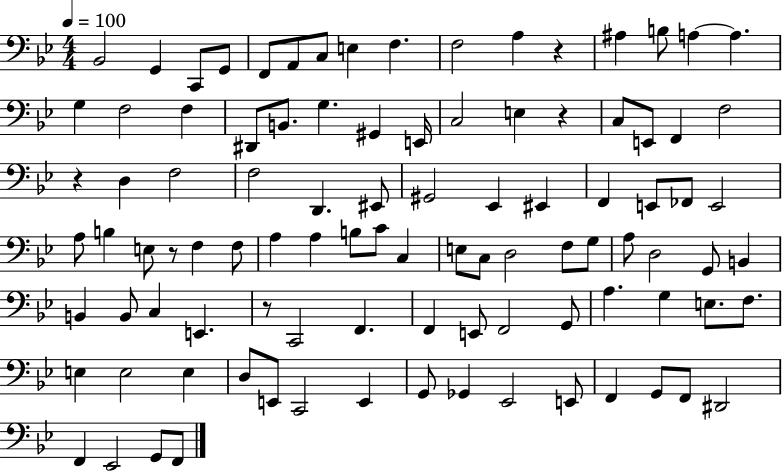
Bb2/h G2/q C2/e G2/e F2/e A2/e C3/e E3/q F3/q. F3/h A3/q R/q A#3/q B3/e A3/q A3/q. G3/q F3/h F3/q D#2/e B2/e. G3/q. G#2/q E2/s C3/h E3/q R/q C3/e E2/e F2/q F3/h R/q D3/q F3/h F3/h D2/q. E#2/e G#2/h Eb2/q E#2/q F2/q E2/e Fb2/e E2/h A3/e B3/q E3/e R/e F3/q F3/e A3/q A3/q B3/e C4/e C3/q E3/e C3/e D3/h F3/e G3/e A3/e D3/h G2/e B2/q B2/q B2/e C3/q E2/q. R/e C2/h F2/q. F2/q E2/e F2/h G2/e A3/q. G3/q E3/e. F3/e. E3/q E3/h E3/q D3/e E2/e C2/h E2/q G2/e Gb2/q Eb2/h E2/e F2/q G2/e F2/e D#2/h F2/q Eb2/h G2/e F2/e